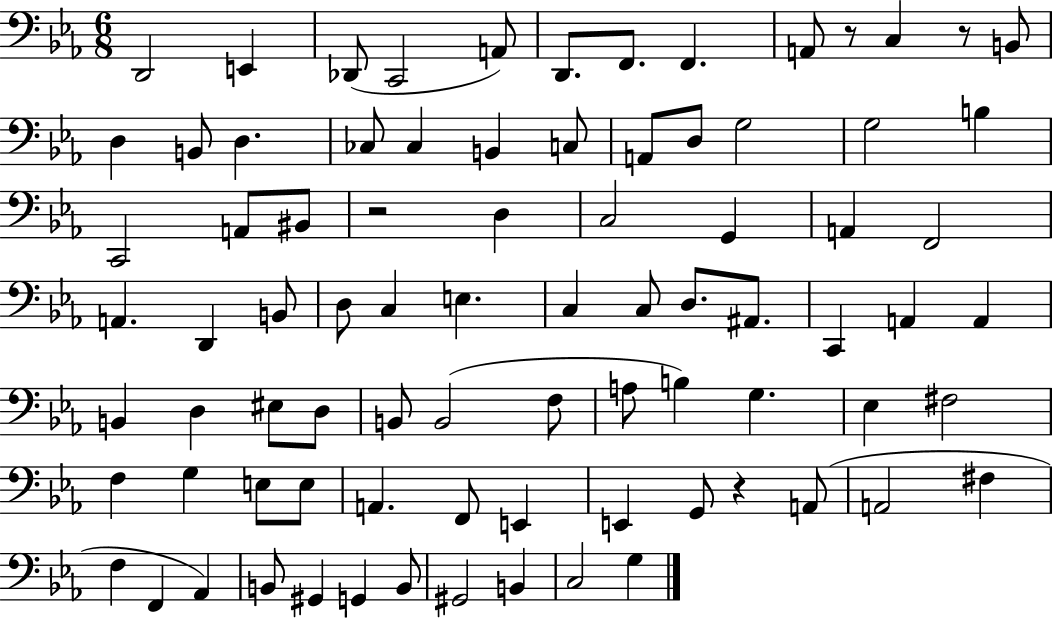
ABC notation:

X:1
T:
M:6/8
L:1/8
K:Eb clef=bass
D,,4 =E,,2 | (_D,, C,,4 =A,,) | D,,3/2 F,,3/2 F,,3 | =A,, z C,2 z =B,, |
D,2 =B,, D,3 | _C, _C,2 =B,,2 =C, | =A,, D, G,4 | G,4 =B,2 |
C,,4 =A,, ^B,, | z4 D,2 | C,4 G,,2 | =A,,2 F,,4 |
=A,,3 D,,2 =B,, | D, C,2 =E,3 | C,2 C, D,3/2 ^A,,3/2 | C,,2 =A,,2 =A,,2 |
=B,,2 D,2 ^E, D, | =B,, (=B,,4 F, | =A, =B,2) G,3 | E,2 ^F,4 |
F,2 G,2 =E, =E, | =A,,3 F,, =E,,2 | =E,,2 G,, z2 (=A,, | =A,,4 ^F,2 |
F,2 F,,2 A,,2) | =B,, ^G,,2 =G,,2 =B,, | ^G,,4 =B,,2 | C,4 G,2 |]